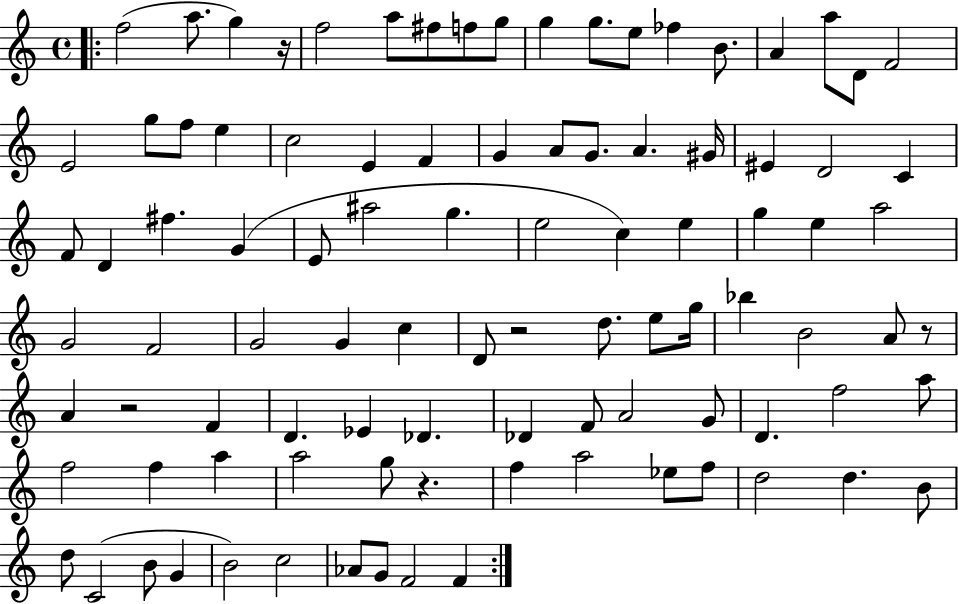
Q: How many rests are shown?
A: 5